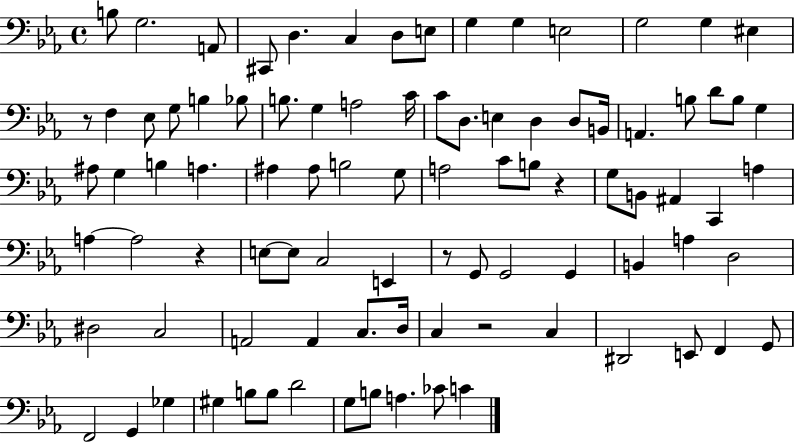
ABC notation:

X:1
T:
M:C
L:1/8
K:Eb clef=bass
=B, G,6 =A,, | ^C,, D,3 =C,2 D, =E, | G,2 G,2 =E,4 | G,4 G,2 ^E,2 |
z F,2 E, G, =B,2 _B, | =B,3/2 G,2 =A,4 C/2 | C D,3/2 =E,2 D,2 D, =B,,/2 | =A,,3 =B, D =B, G,2 |
^A, G,2 =B,2 =A,3 | ^A,2 ^A, =B,4 G, | =A,4 C =B, z2 | G, =B,, ^A,,2 C,,2 =A,2 |
=A,2- =A,4 z2 | =E,- =E, C,4 =E,,2 | z G,, G,,4 G,,2 | =B,,2 =A,2 D,4 |
^D,4 C,4 | =A,,4 =A,,2 C,3/2 D,/2 | C,2 z4 C,2 | ^D,,4 =E,, F,,2 G,, |
F,,4 G,,2 _G,2 | ^G,2 =B, =B, D4 | G, =B, =A,3 _C =C2 |]